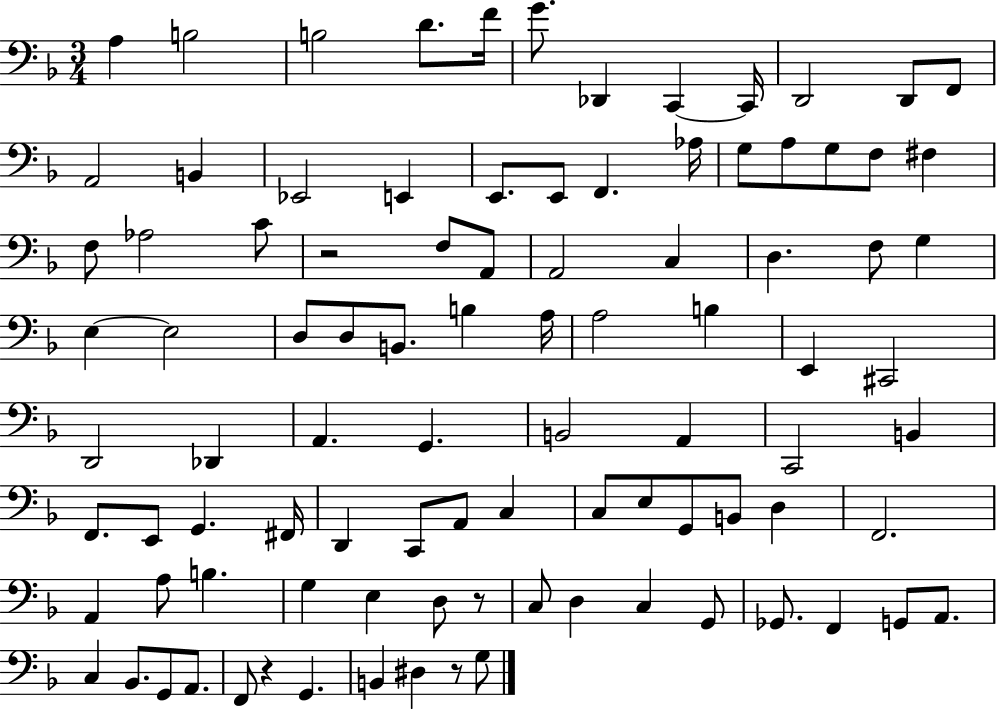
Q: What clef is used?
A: bass